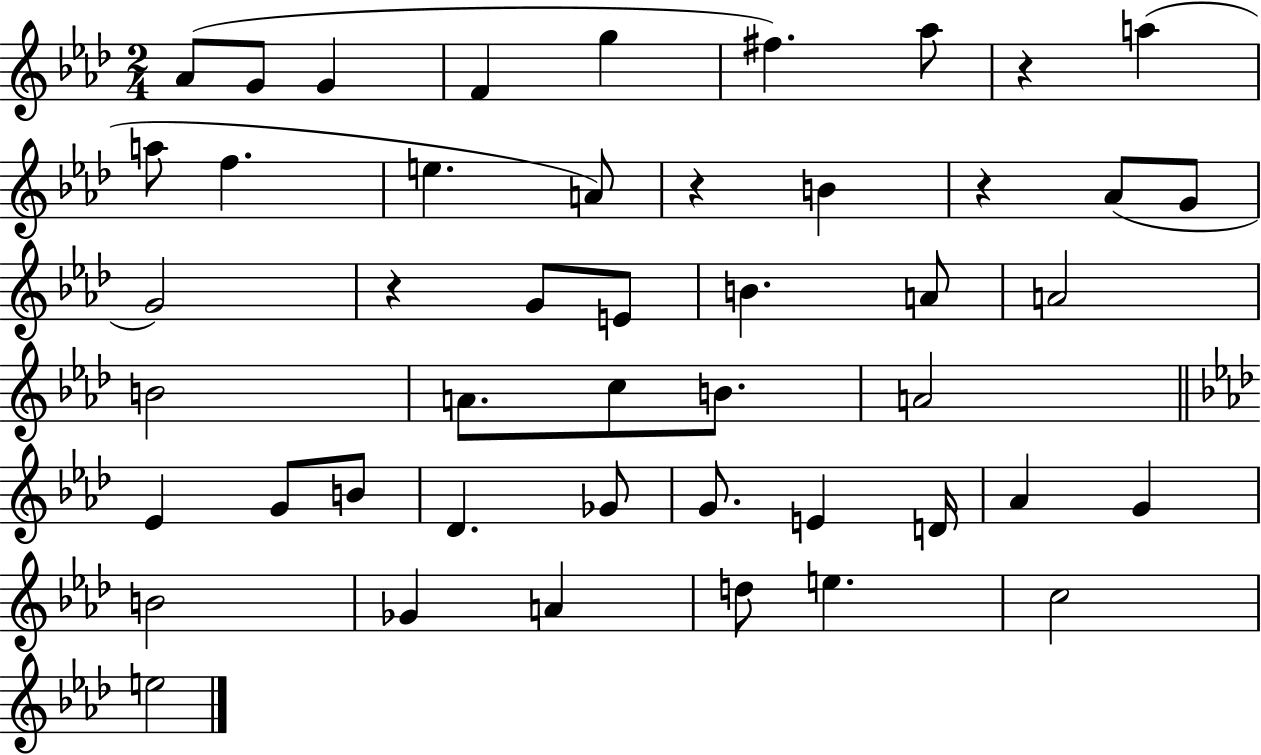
{
  \clef treble
  \numericTimeSignature
  \time 2/4
  \key aes \major
  aes'8( g'8 g'4 | f'4 g''4 | fis''4.) aes''8 | r4 a''4( | \break a''8 f''4. | e''4. a'8) | r4 b'4 | r4 aes'8( g'8 | \break g'2) | r4 g'8 e'8 | b'4. a'8 | a'2 | \break b'2 | a'8. c''8 b'8. | a'2 | \bar "||" \break \key f \minor ees'4 g'8 b'8 | des'4. ges'8 | g'8. e'4 d'16 | aes'4 g'4 | \break b'2 | ges'4 a'4 | d''8 e''4. | c''2 | \break e''2 | \bar "|."
}